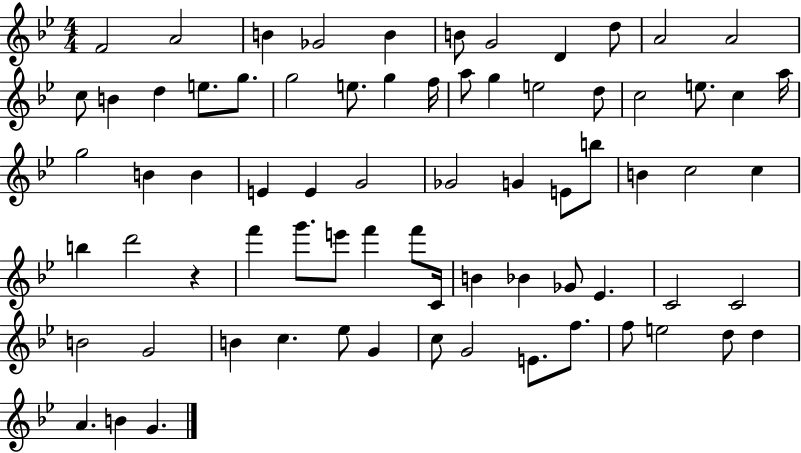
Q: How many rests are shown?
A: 1